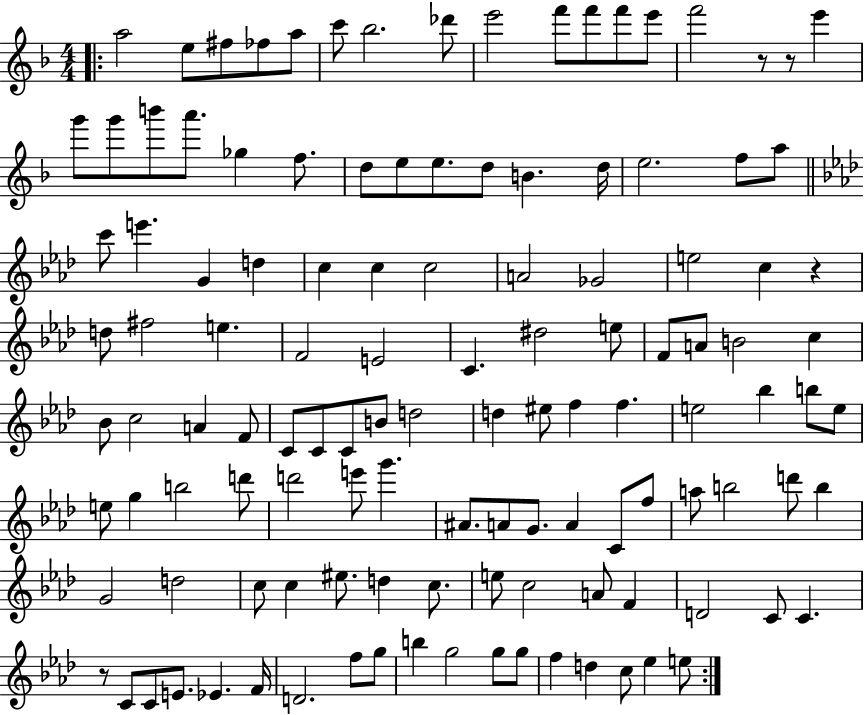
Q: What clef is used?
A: treble